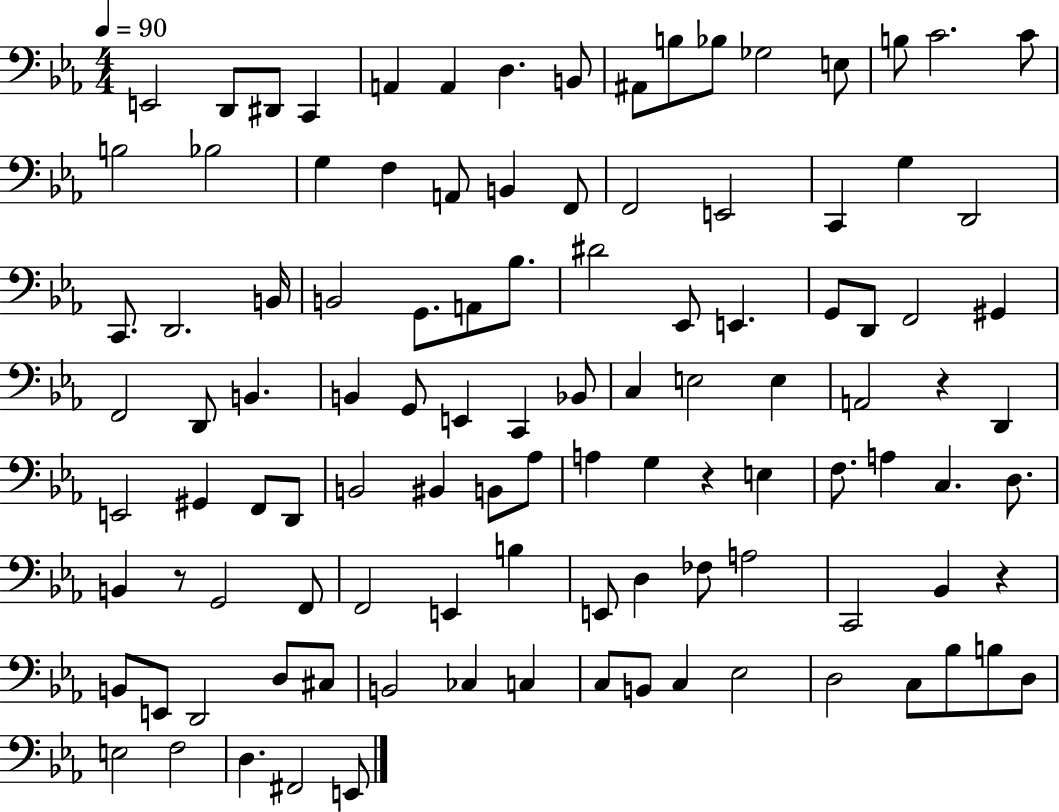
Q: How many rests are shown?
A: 4